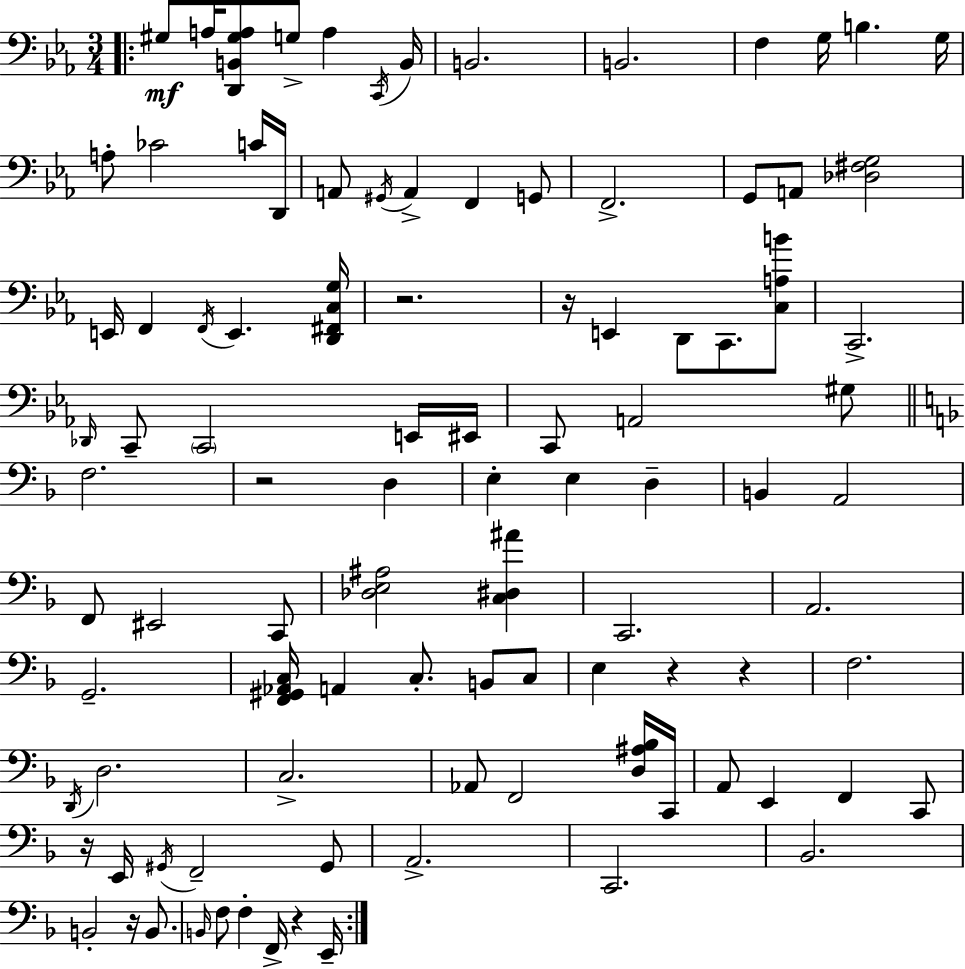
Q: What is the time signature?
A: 3/4